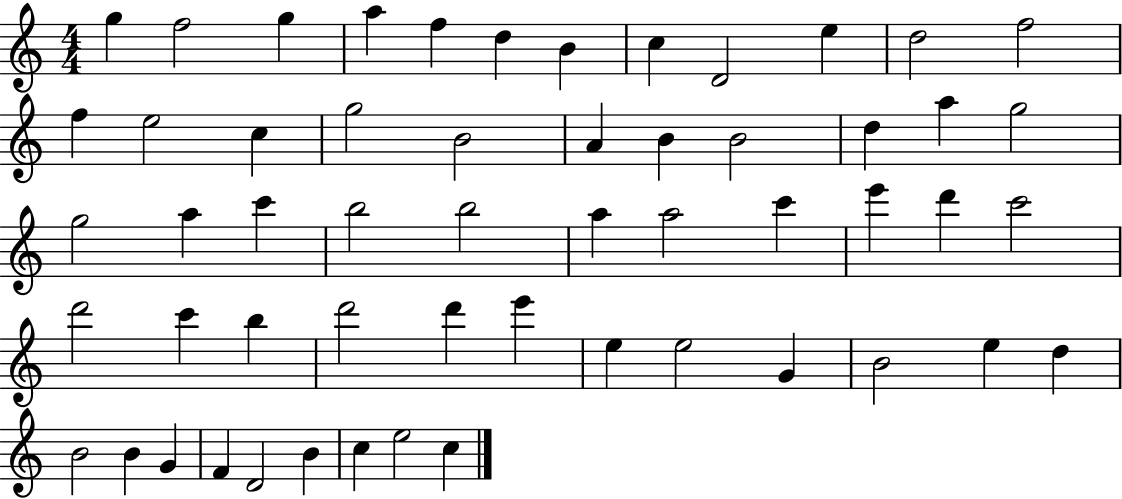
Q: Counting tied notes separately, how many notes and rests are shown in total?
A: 55